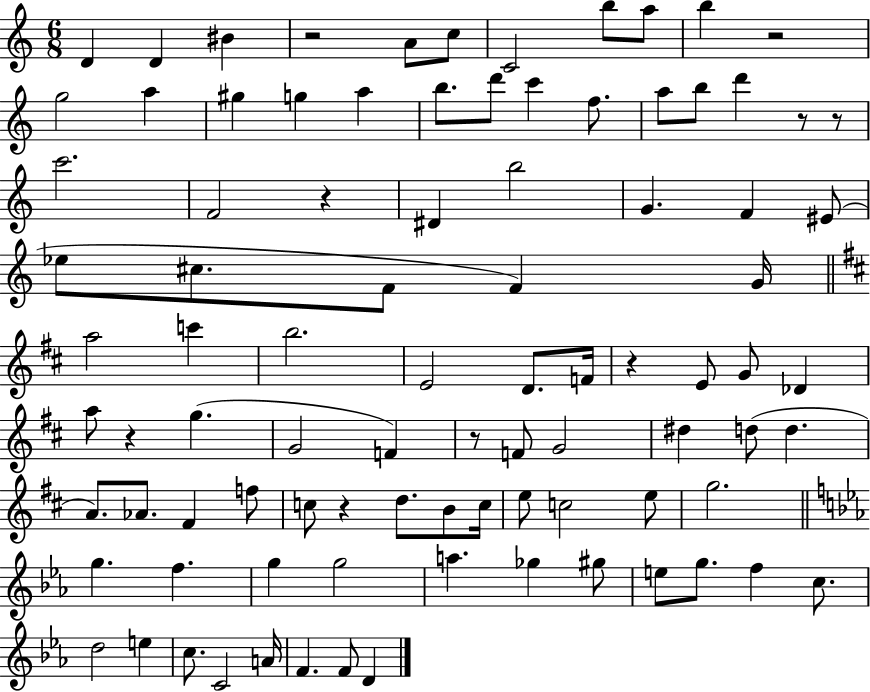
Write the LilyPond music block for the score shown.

{
  \clef treble
  \numericTimeSignature
  \time 6/8
  \key c \major
  d'4 d'4 bis'4 | r2 a'8 c''8 | c'2 b''8 a''8 | b''4 r2 | \break g''2 a''4 | gis''4 g''4 a''4 | b''8. d'''8 c'''4 f''8. | a''8 b''8 d'''4 r8 r8 | \break c'''2. | f'2 r4 | dis'4 b''2 | g'4. f'4 eis'8( | \break ees''8 cis''8. f'8 f'4) g'16 | \bar "||" \break \key d \major a''2 c'''4 | b''2. | e'2 d'8. f'16 | r4 e'8 g'8 des'4 | \break a''8 r4 g''4.( | g'2 f'4) | r8 f'8 g'2 | dis''4 d''8( d''4. | \break a'8.) aes'8. fis'4 f''8 | c''8 r4 d''8. b'8 c''16 | e''8 c''2 e''8 | g''2. | \break \bar "||" \break \key ees \major g''4. f''4. | g''4 g''2 | a''4. ges''4 gis''8 | e''8 g''8. f''4 c''8. | \break d''2 e''4 | c''8. c'2 a'16 | f'4. f'8 d'4 | \bar "|."
}